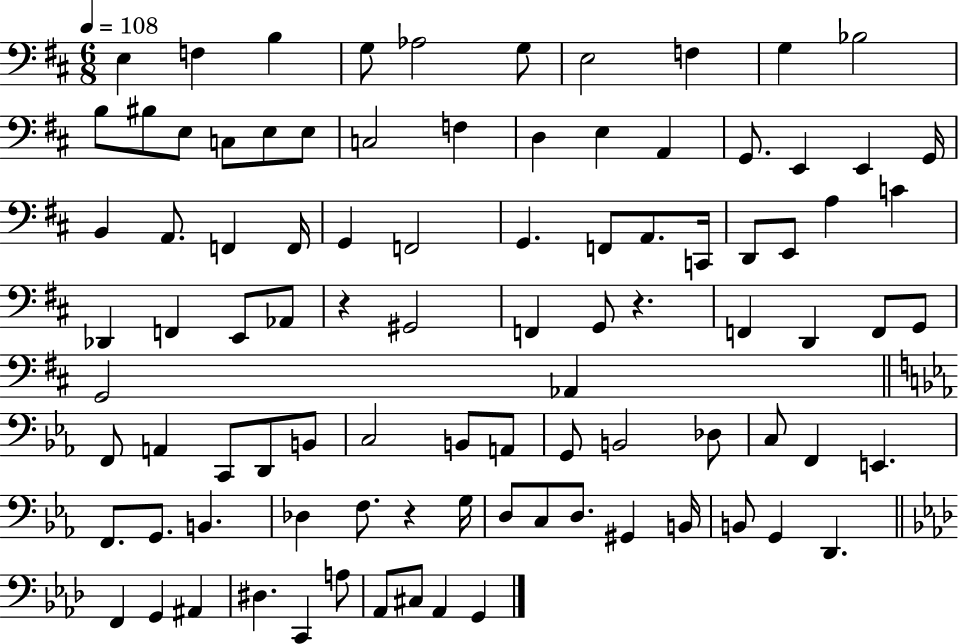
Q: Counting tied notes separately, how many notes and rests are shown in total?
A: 93